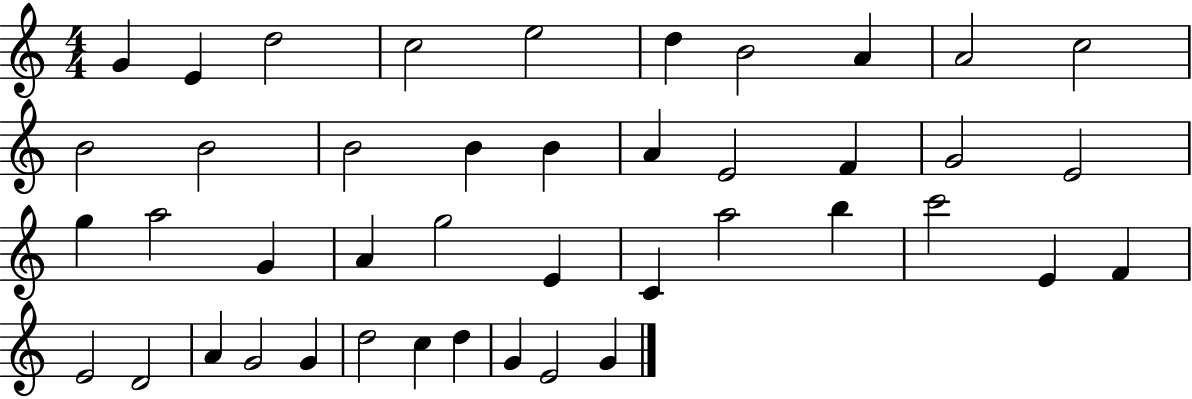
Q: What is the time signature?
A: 4/4